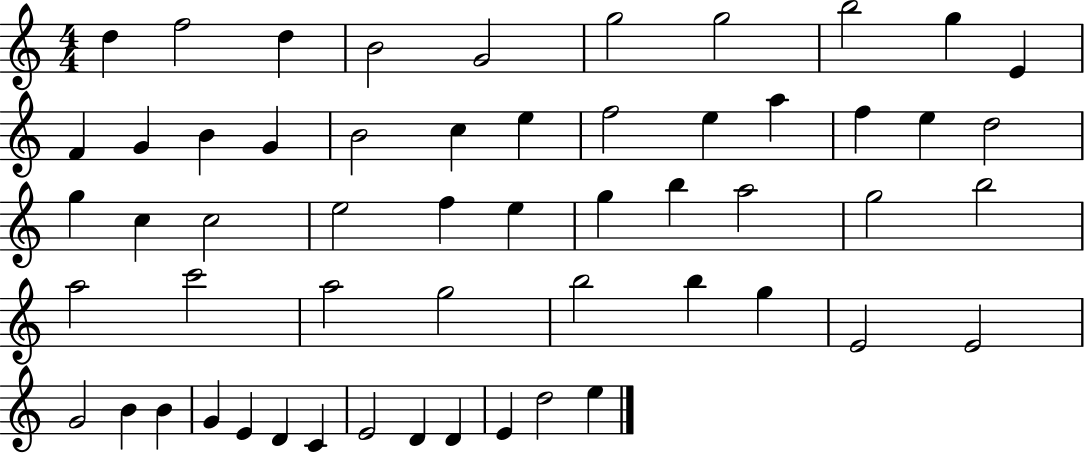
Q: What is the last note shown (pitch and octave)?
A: E5